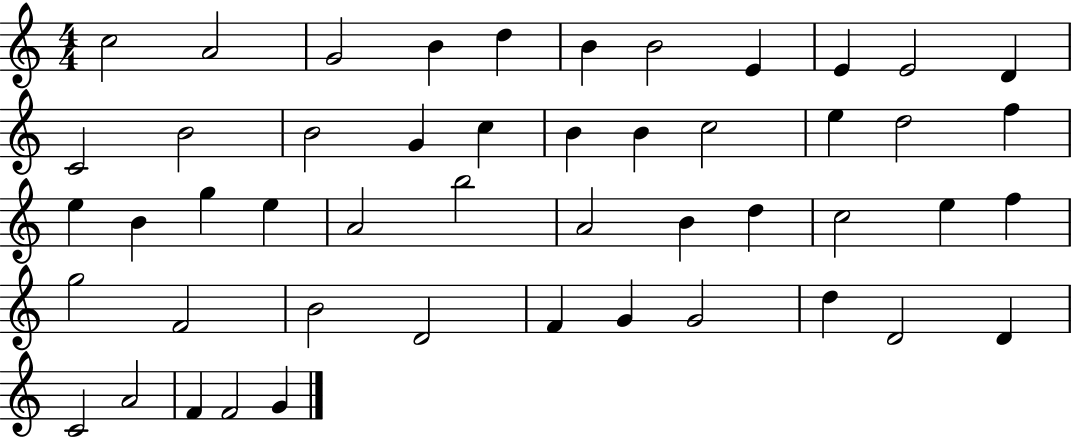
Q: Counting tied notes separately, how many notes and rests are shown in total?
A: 49